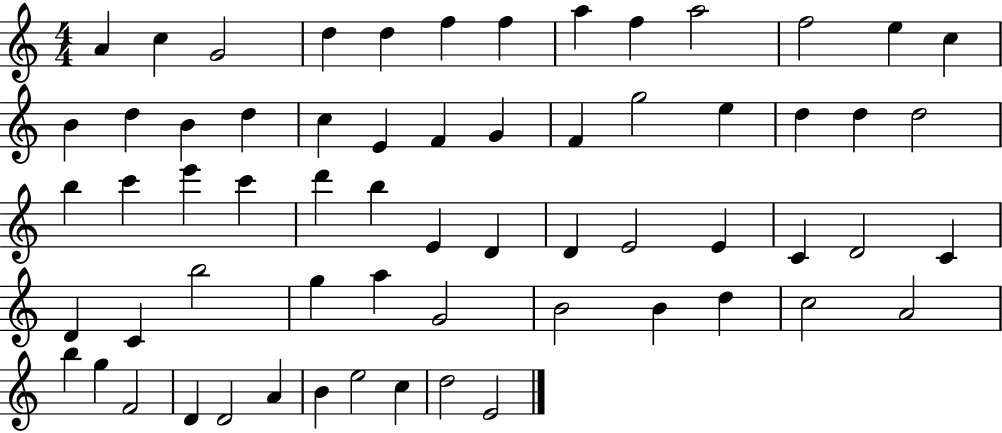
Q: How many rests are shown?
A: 0